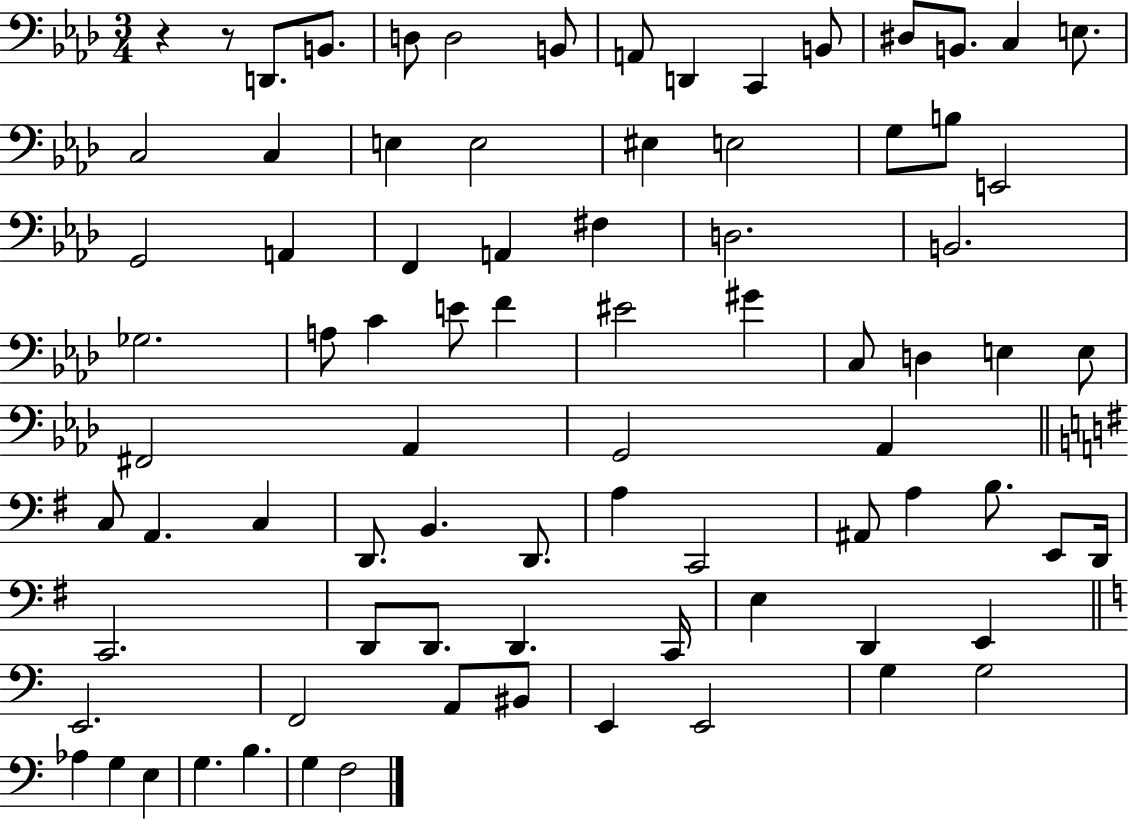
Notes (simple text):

R/q R/e D2/e. B2/e. D3/e D3/h B2/e A2/e D2/q C2/q B2/e D#3/e B2/e. C3/q E3/e. C3/h C3/q E3/q E3/h E#3/q E3/h G3/e B3/e E2/h G2/h A2/q F2/q A2/q F#3/q D3/h. B2/h. Gb3/h. A3/e C4/q E4/e F4/q E#4/h G#4/q C3/e D3/q E3/q E3/e F#2/h Ab2/q G2/h Ab2/q C3/e A2/q. C3/q D2/e. B2/q. D2/e. A3/q C2/h A#2/e A3/q B3/e. E2/e D2/s C2/h. D2/e D2/e. D2/q. C2/s E3/q D2/q E2/q E2/h. F2/h A2/e B#2/e E2/q E2/h G3/q G3/h Ab3/q G3/q E3/q G3/q. B3/q. G3/q F3/h